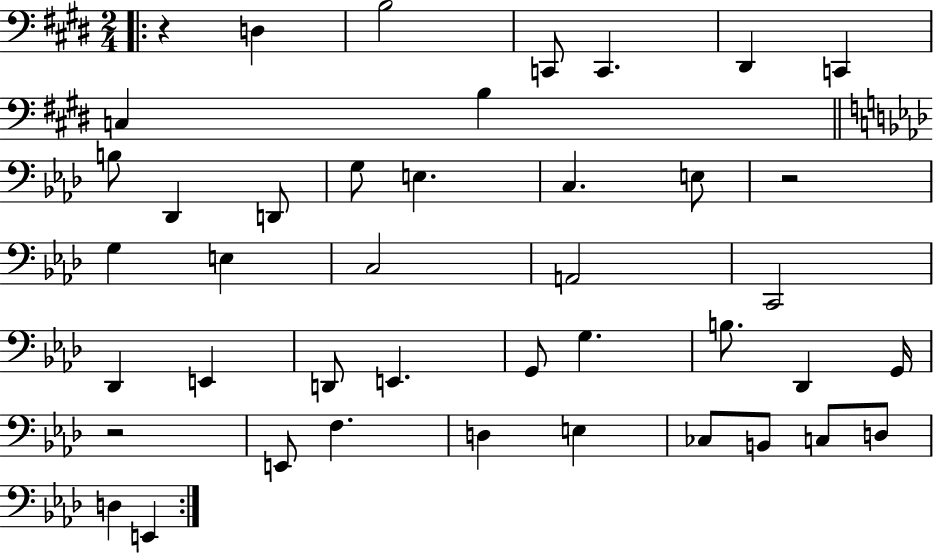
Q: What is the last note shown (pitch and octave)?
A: E2